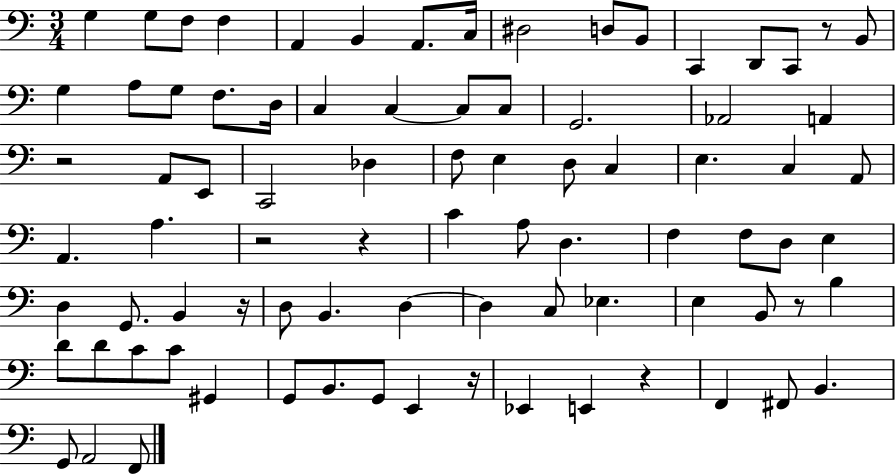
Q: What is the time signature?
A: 3/4